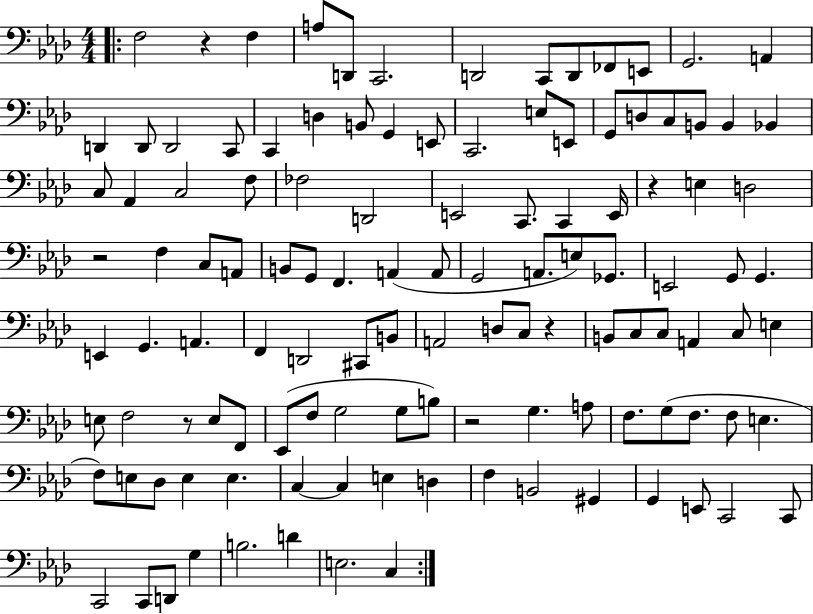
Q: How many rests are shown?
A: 6